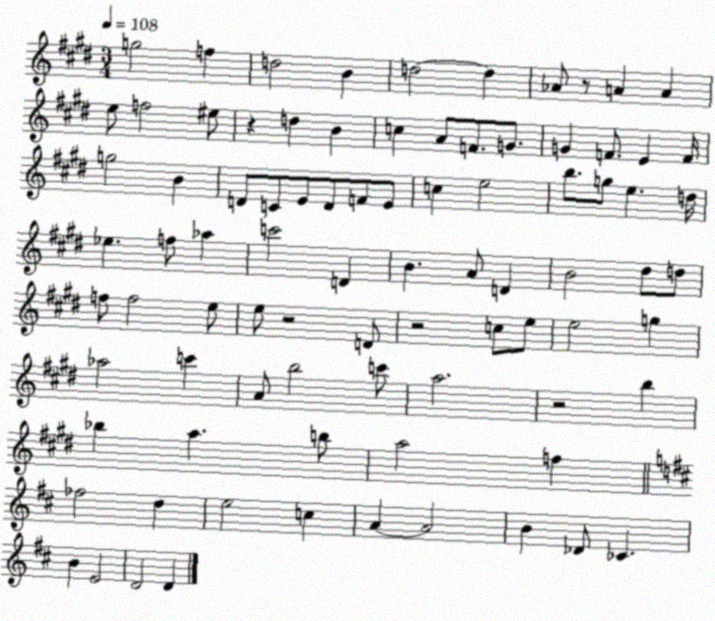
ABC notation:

X:1
T:
M:3/4
L:1/8
Q:1/4=108
K:E
=g4 =f2 | =d4 B2 | =d4- =d2 | _A z =A2 =A2 |
e =f4 ^e | z2 =d2 B2 | =c2 A =F3/2 =G3/2 | =G2 =F3/2 E2 =F/2 |
=g4 B2 | =D =C E =D =F E | =c2 e4 | b3/2 =g e3 =d/2 |
_e3 =f _a2 | =c'4 =D2 | B3 A =D2 | B4 d =d |
=f =f4 e | e z4 =D | z4 =c e | e4 =g2 |
_a4 =c'2 | A b4 =c' | a6 | z4 b2 |
_b2 a3 =b | a4 =f2 ||
K:Bm
_f4 d2 | e4 =c2 | A2- A4 | B2 _D _C3 |
B2 E4 | D4 D2 |]